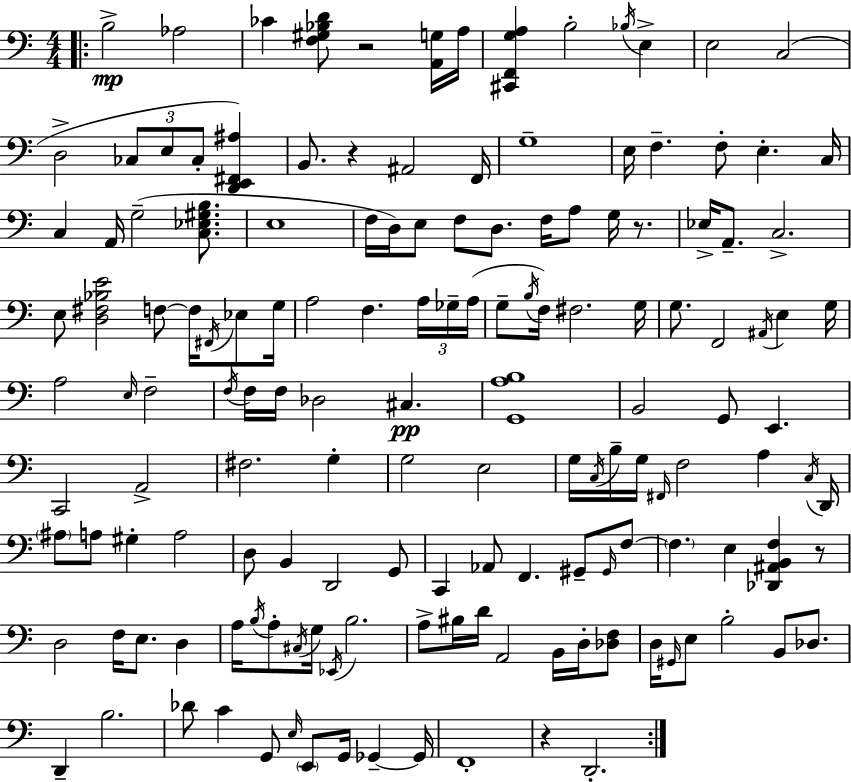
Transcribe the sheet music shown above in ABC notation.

X:1
T:
M:4/4
L:1/8
K:C clef=bass
|: !mp!!accent!B,4 _A,4 | _C2 [F,^G,_B,D] z4 [A,,=G,]/2 A,/2 | [^C,,F,,G,A,]2 .B,4 {/_B,/2} !accent!E,2 | E,4 (C,4 |
!accent!D,4 (3_C, E, ._C, [D,,E,,^F,,^A,]2) | B,,3/2 z2 ^A,,4 F,,/2 | !tenuto!G,8 | E,/2 !tenuto!F,3 .F, .E,3 C,/2 |
C,2 A,,/2 (!tenuto!G,4 [C,_E,^G,B,]3/2 | E,8 | F,/2 D,/2) E, F, D,3/2 F,/2 A, G,/2 z3/2 | !accent!_E,/2 !tenuto!A,,3/2 !accent!C,6 |
E, [D,^F,_B,E]4 =F,- =F,/2 {/^F,,/2} _E, G,/2 | A,4 F,3 (3A,/2 !tenuto!_G,/2 (A,/2 | !tenuto!G, {/B,/2} F,/2) ^F,6 G,/2 | G,3/2 F,,4 {/^A,,/2} E,2 G,/2 |
A,4 {E,/2} !tenuto!F,4 | {/F,/2} F,/2 F,/2 _D,4 !pp!^C,3 | [G,,A,B,]8 | B,,4 G,, E,,3 |
C,,4 !accent!A,,4 | ^F,6 .G,2 | G,4 E,4 | G,/2 {/C,/2} !tenuto!B,/2 G,/2 {^F,,/2} =F,4 A,2 {/C,/2} D,,/2 |
^A, =A, .^G,2 =A,4 | D, B,,2 D,,4 G,, | C,,2 _A,, F,,3 !tenuto!^G,, {^G,,/2} F,- | F,3 E,2 [_D,,^A,,B,,F,]2 z |
D,4 F,/2 E,3/2 D,2 | A,/2 {/B,/2} .A, {/^C,/2} G,/2 {/_E,,/2} B,6 | !accent!A, ^B,/2 D/2 A,,4 =B,,/2 .D,/2 [_D,F,] | D,/2 {^G,,/2} E, .B,4 B,, _D,3/2 |
!tenuto!D,,2 B,6 | _D C2 G,, {E,/2} E,, G,,/2 !tenuto!_G,,2- _G,,/2 | .F,,8 | z2 .D,,6 :|